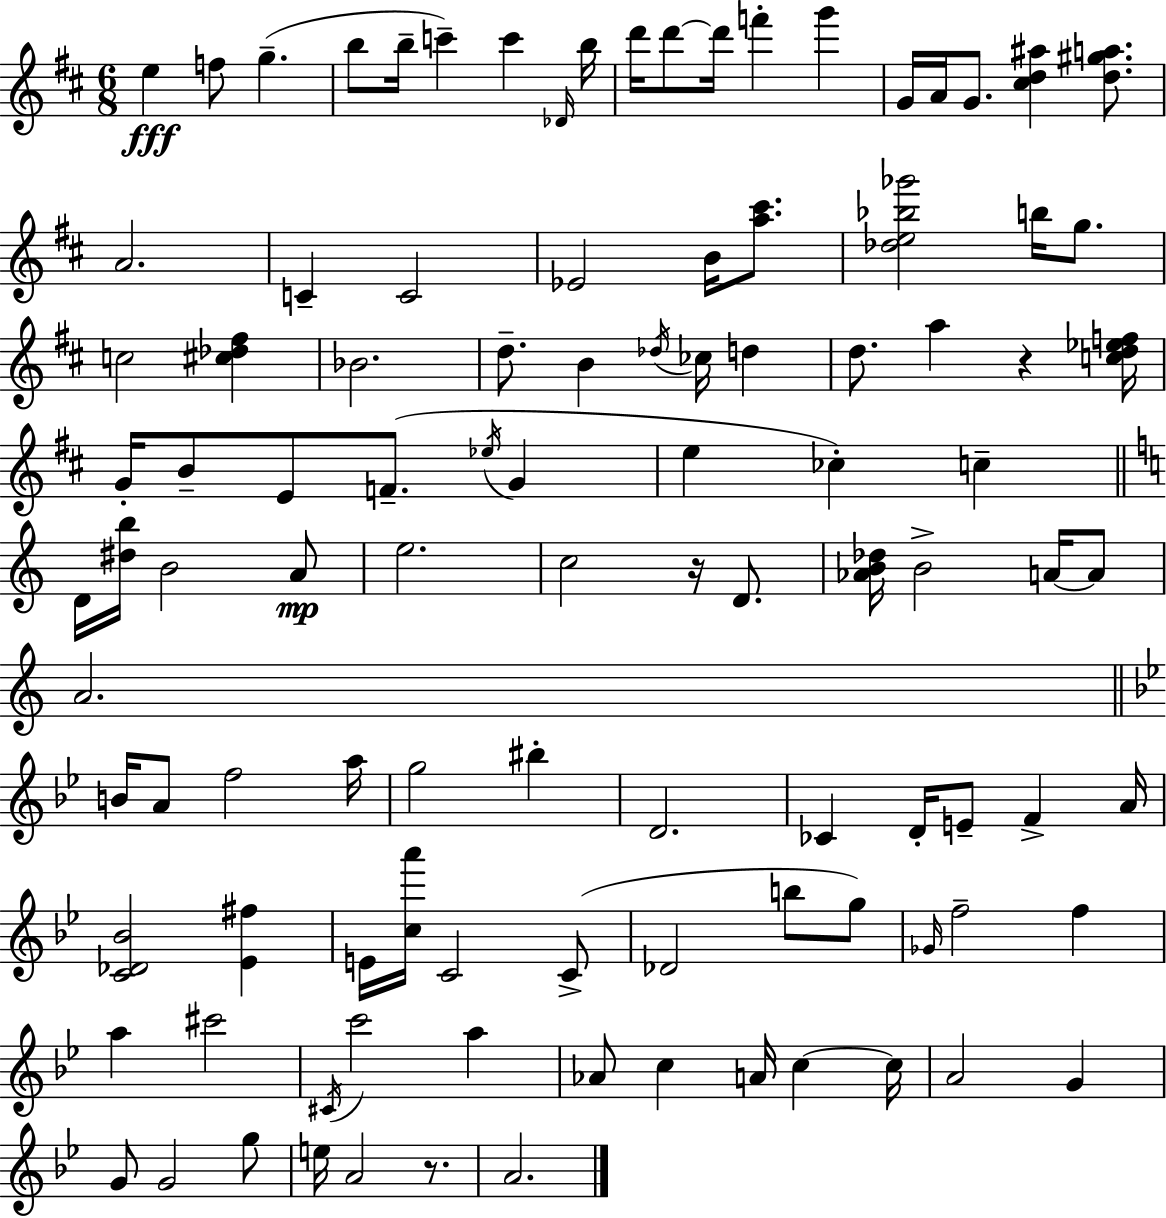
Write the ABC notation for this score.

X:1
T:
M:6/8
L:1/8
K:D
!fff!e2 =f (!tenuto!g3 | b !tenuto!b/2 !tenuto!=c'2) =c'2 {_D/2} b/2 | d'/2 d'- d'/2 .=f'2 g'2 | G/2 A/2 G3/2 [cd^a]2 [d^g=a]3/2 |
A6 | !tenuto!=C2 =C4 | _E4 B/2 [ac']3/2 | [_de_b_g']4 =b/2 =g3/2 |
=c4 [^c_df]2 | _B6 | !tenuto!d3/2 B2 {/_d/2} _c/2 =d2 | d3/2 a2 z2 [=cd_e=f]/2 |
.G/2 !tenuto!B E (!tenuto!=F3/2 {/_e/2} G2 | e2 ._c2) !tenuto!=c2 ||
K:C
D/2 [^db]/2 B4 !mp!A | e6 | c4 z/2 D3/2 | [_AB_d]/2 !accent!B4 =A/2- =A |
A6 ||
K:Gm
=B/2 A f4 a/2 | g4 .^b2 | D6 | _C2 .D/2 !tenuto!=E !accent!F2 A/2 |
[C_DB]4 [E^f]2 | =E/2 [ca']/2 C4 (!accent!C | _D4 =b g) | {_G/2} !tenuto!f4 f2 |
a2 ^c'4 | {/^C/2} =c'4 a2 | _A c2 =A/2 c2- c/2 | A4 G2 |
G G4 g | =e/2 A4 z3/2 | A6 |]